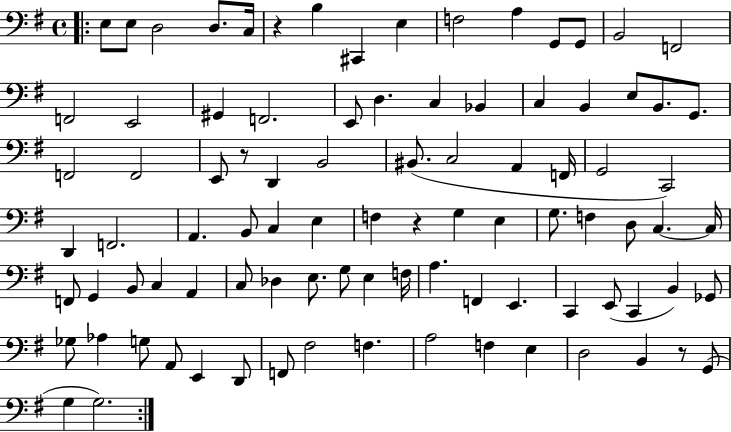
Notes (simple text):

E3/e E3/e D3/h D3/e. C3/s R/q B3/q C#2/q E3/q F3/h A3/q G2/e G2/e B2/h F2/h F2/h E2/h G#2/q F2/h. E2/e D3/q. C3/q Bb2/q C3/q B2/q E3/e B2/e. G2/e. F2/h F2/h E2/e R/e D2/q B2/h B#2/e. C3/h A2/q F2/s G2/h C2/h D2/q F2/h. A2/q. B2/e C3/q E3/q F3/q R/q G3/q E3/q G3/e. F3/q D3/e C3/q. C3/s F2/e G2/q B2/e C3/q A2/q C3/e Db3/q E3/e. G3/e E3/q F3/s A3/q. F2/q E2/q. C2/q E2/e C2/q B2/q Gb2/e Gb3/e Ab3/q G3/e A2/e E2/q D2/e F2/e F#3/h F3/q. A3/h F3/q E3/q D3/h B2/q R/e G2/e G3/q G3/h.